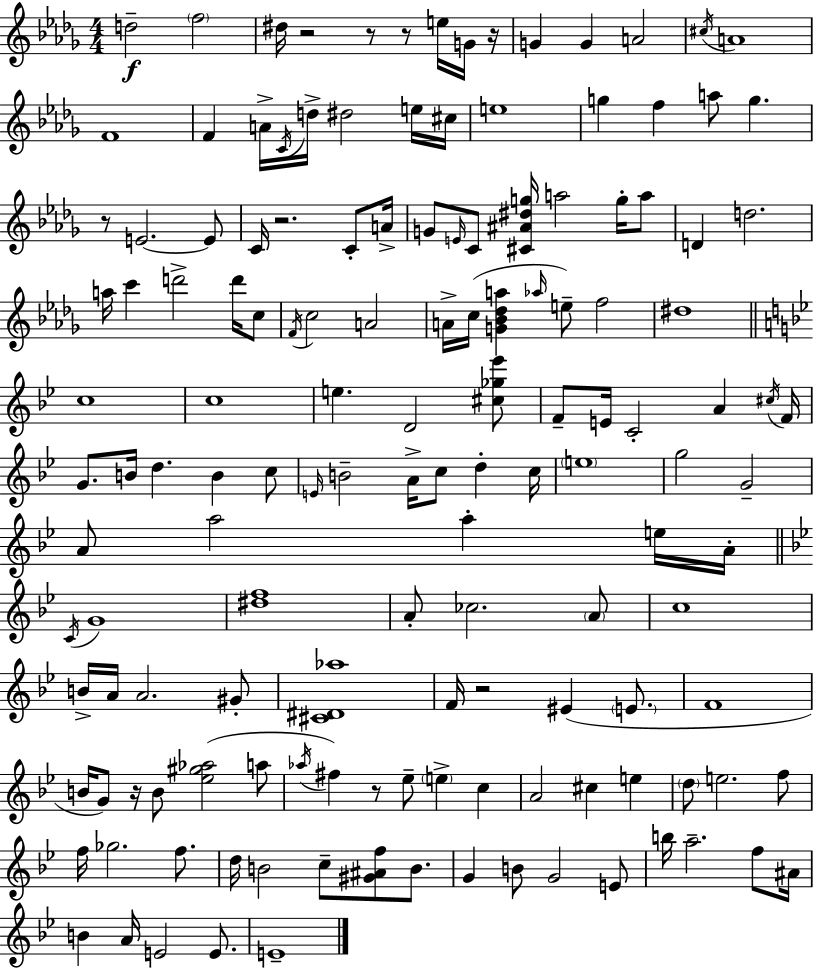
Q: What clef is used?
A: treble